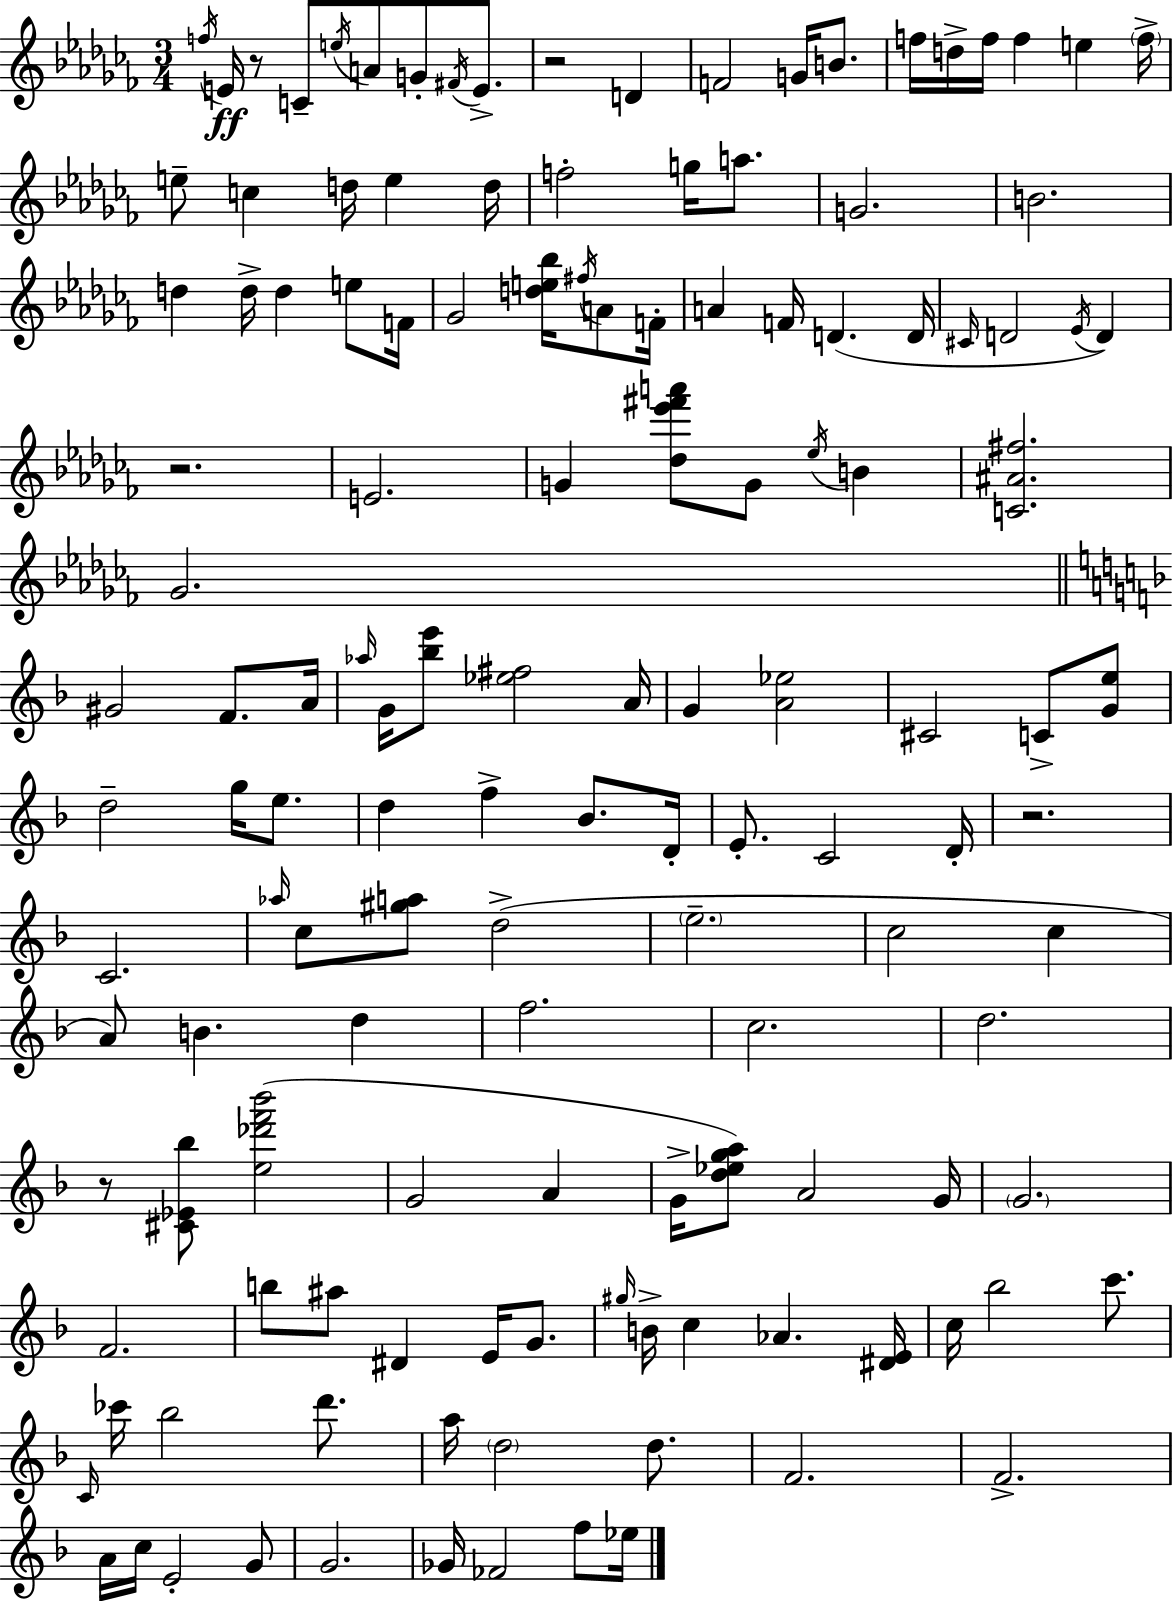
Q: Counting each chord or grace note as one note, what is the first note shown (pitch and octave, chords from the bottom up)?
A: F5